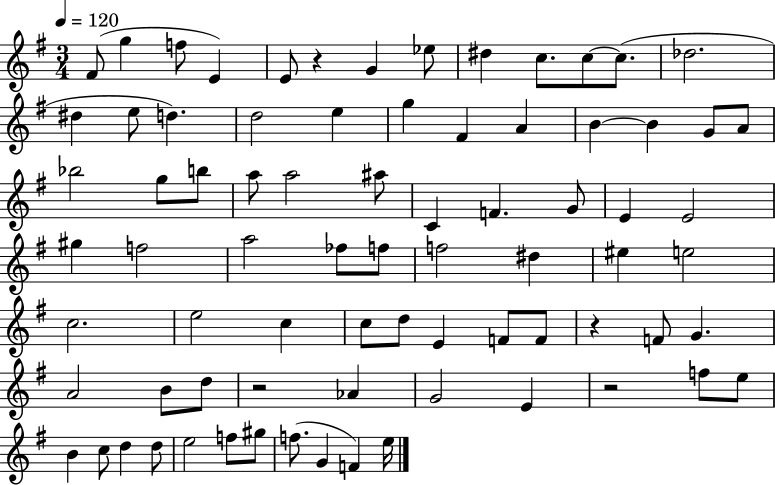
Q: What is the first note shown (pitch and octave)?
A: F#4